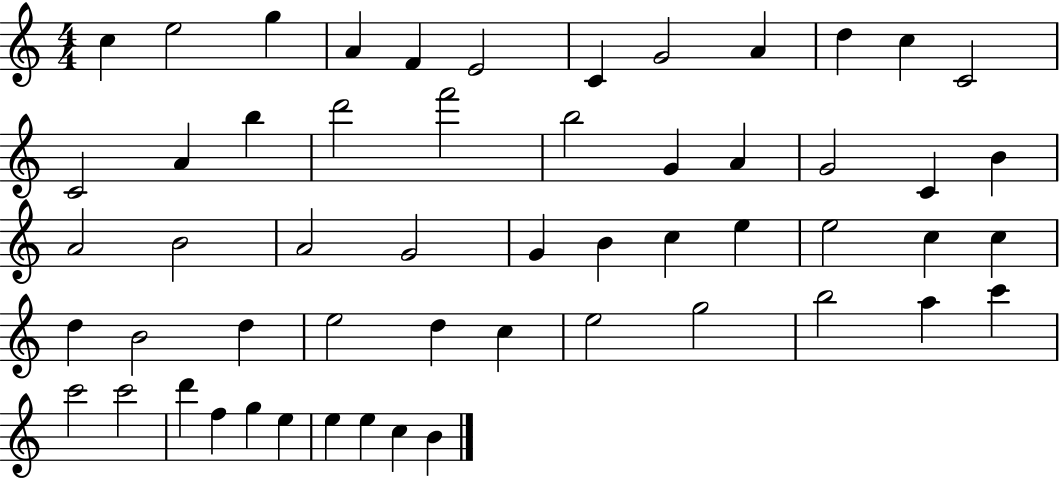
C5/q E5/h G5/q A4/q F4/q E4/h C4/q G4/h A4/q D5/q C5/q C4/h C4/h A4/q B5/q D6/h F6/h B5/h G4/q A4/q G4/h C4/q B4/q A4/h B4/h A4/h G4/h G4/q B4/q C5/q E5/q E5/h C5/q C5/q D5/q B4/h D5/q E5/h D5/q C5/q E5/h G5/h B5/h A5/q C6/q C6/h C6/h D6/q F5/q G5/q E5/q E5/q E5/q C5/q B4/q